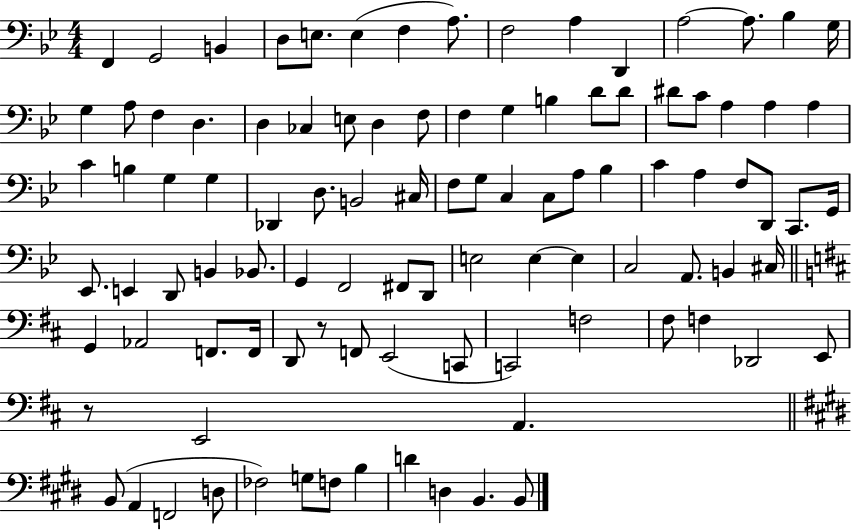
F2/q G2/h B2/q D3/e E3/e. E3/q F3/q A3/e. F3/h A3/q D2/q A3/h A3/e. Bb3/q G3/s G3/q A3/e F3/q D3/q. D3/q Cb3/q E3/e D3/q F3/e F3/q G3/q B3/q D4/e D4/e D#4/e C4/e A3/q A3/q A3/q C4/q B3/q G3/q G3/q Db2/q D3/e. B2/h C#3/s F3/e G3/e C3/q C3/e A3/e Bb3/q C4/q A3/q F3/e D2/e C2/e. G2/s Eb2/e. E2/q D2/e B2/q Bb2/e. G2/q F2/h F#2/e D2/e E3/h E3/q E3/q C3/h A2/e. B2/q C#3/s G2/q Ab2/h F2/e. F2/s D2/e R/e F2/e E2/h C2/e C2/h F3/h F#3/e F3/q Db2/h E2/e R/e E2/h A2/q. B2/e A2/q F2/h D3/e Fb3/h G3/e F3/e B3/q D4/q D3/q B2/q. B2/e